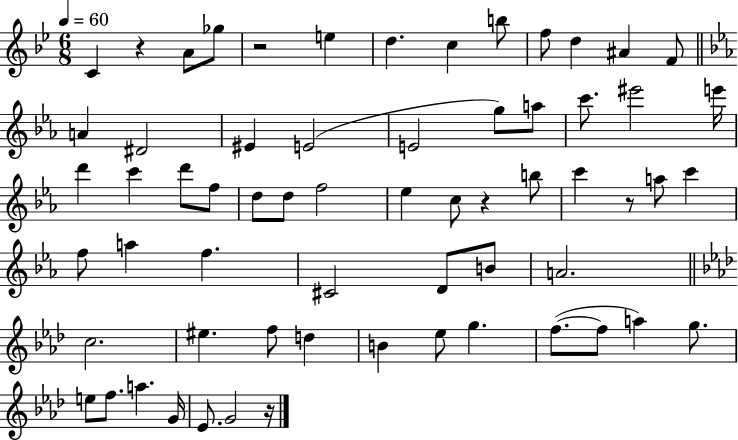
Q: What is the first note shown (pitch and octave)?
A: C4